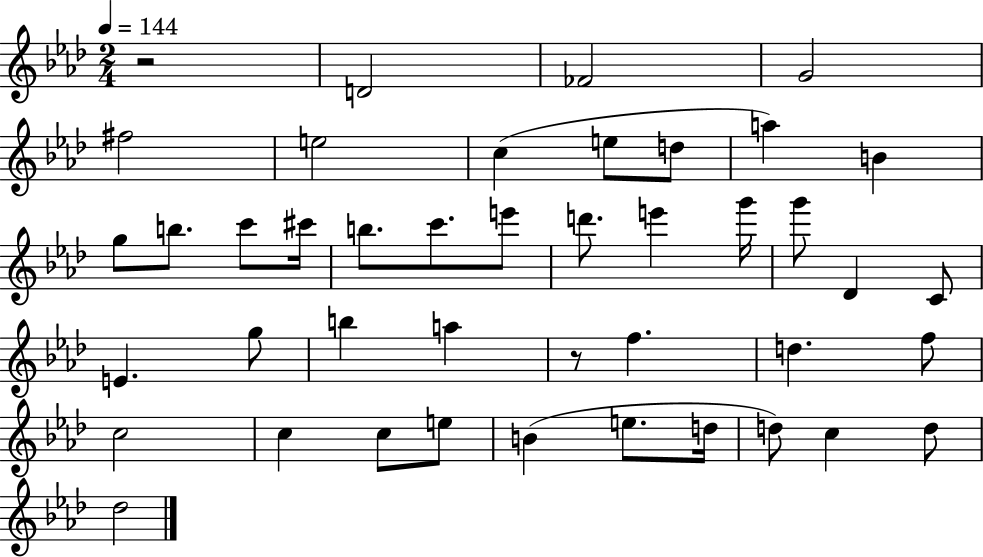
R/h D4/h Fb4/h G4/h F#5/h E5/h C5/q E5/e D5/e A5/q B4/q G5/e B5/e. C6/e C#6/s B5/e. C6/e. E6/e D6/e. E6/q G6/s G6/e Db4/q C4/e E4/q. G5/e B5/q A5/q R/e F5/q. D5/q. F5/e C5/h C5/q C5/e E5/e B4/q E5/e. D5/s D5/e C5/q D5/e Db5/h